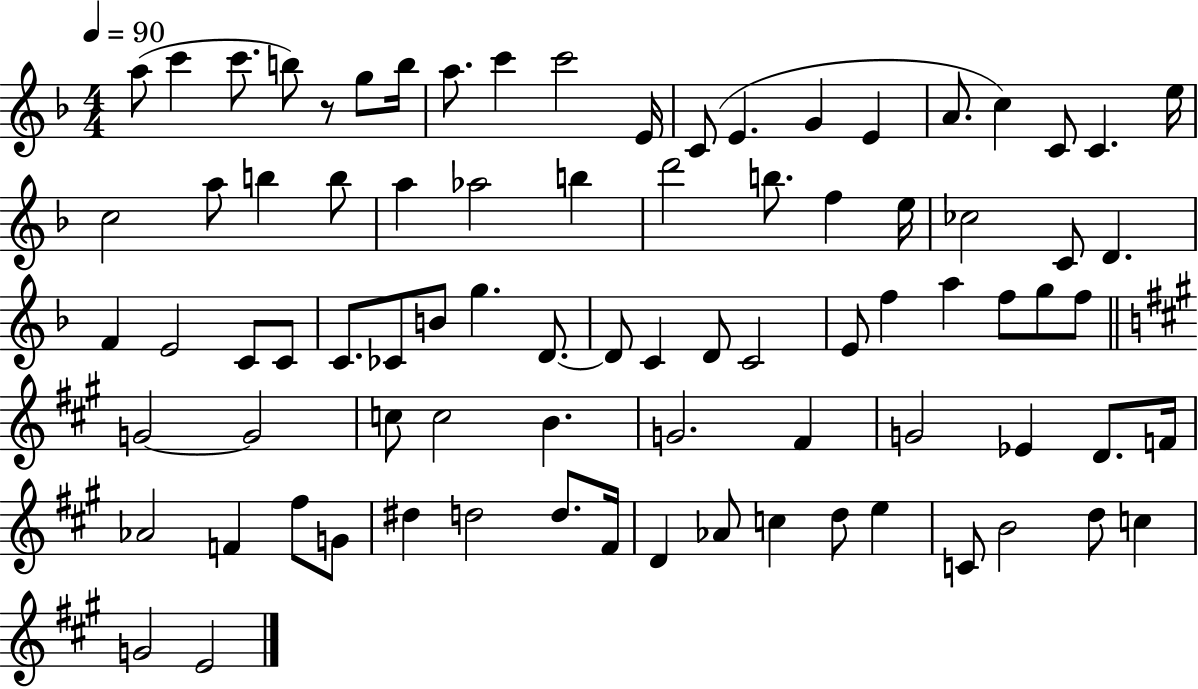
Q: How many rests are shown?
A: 1